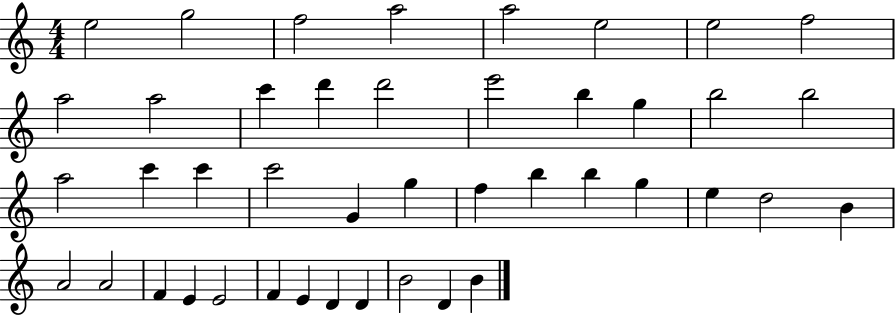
X:1
T:
M:4/4
L:1/8
K:C
e4 g4 | f4 a4 | a4 e4 | e4 f4 |
a4 a4 | c'2 d'2 d'4 | e'4 b2 g2 | b4 b4 |
a4 c'2 c'2 | c'4 G2 g2 | f2 b2 b2 g2 | e2 d4 B2 |
A4 A4 | F2 E2 E4 | F2 E2 D2 D2 | B4 D2 B2 |]